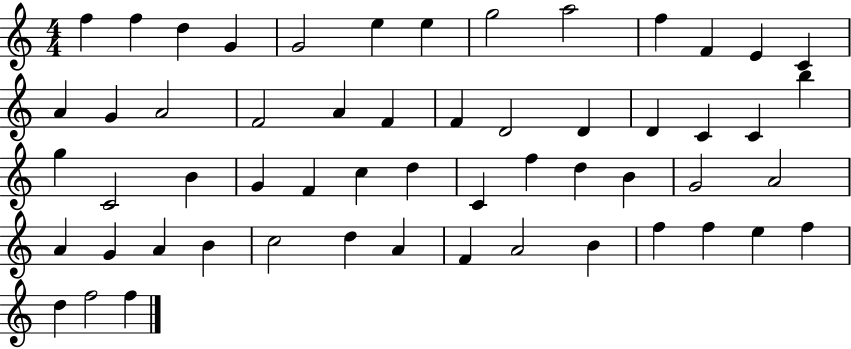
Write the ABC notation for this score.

X:1
T:
M:4/4
L:1/8
K:C
f2 f2 d2 G2 | G4 e2 e2 | g4 a4 | f2 F2 E2 C2 |
A2 G2 A4 | F4 A2 F2 | F2 D4 D2 | D2 C2 C2 b2 |
g2 C4 B2 | G2 F2 c2 d2 | C2 f2 d2 B2 | G4 A4 |
A2 G2 A2 B2 | c4 d2 A2 | F2 A4 B2 | f2 f2 e2 f2 |
d2 f4 f2 |]